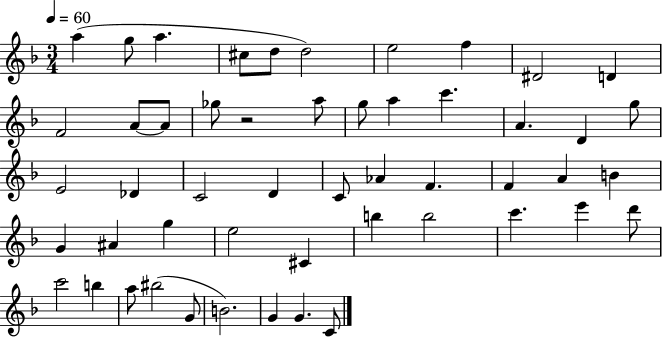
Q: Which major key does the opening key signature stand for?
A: F major